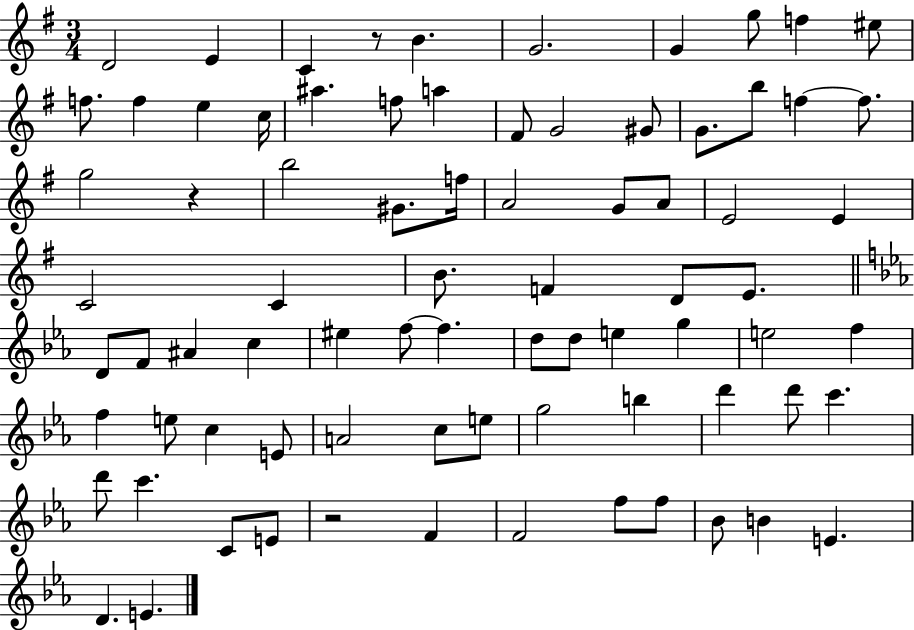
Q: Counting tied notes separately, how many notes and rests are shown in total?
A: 79